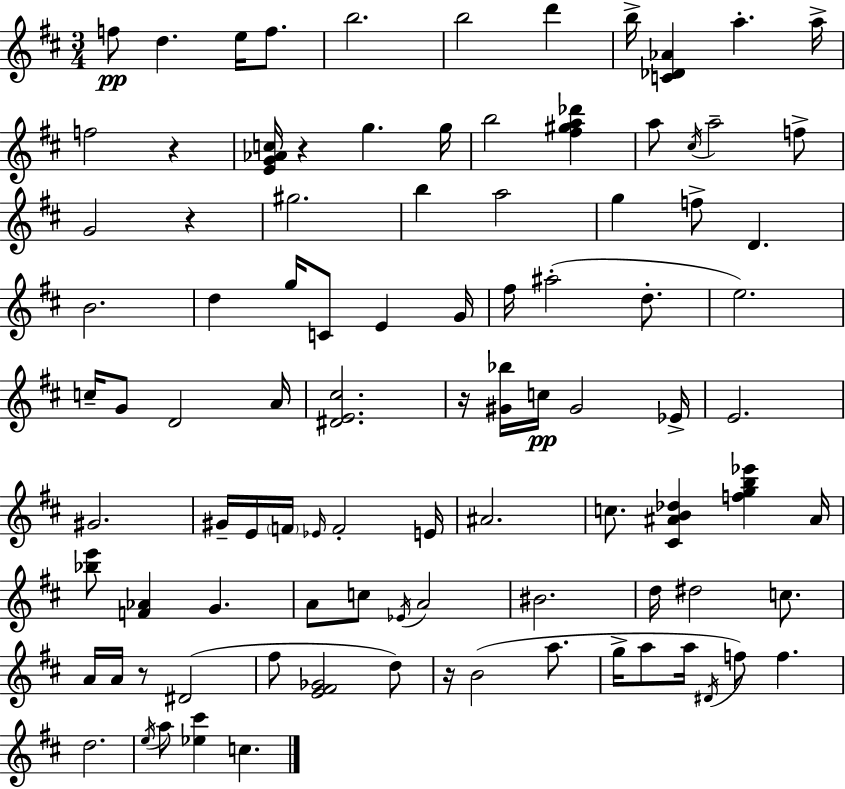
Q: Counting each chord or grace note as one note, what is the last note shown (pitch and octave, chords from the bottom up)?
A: C5